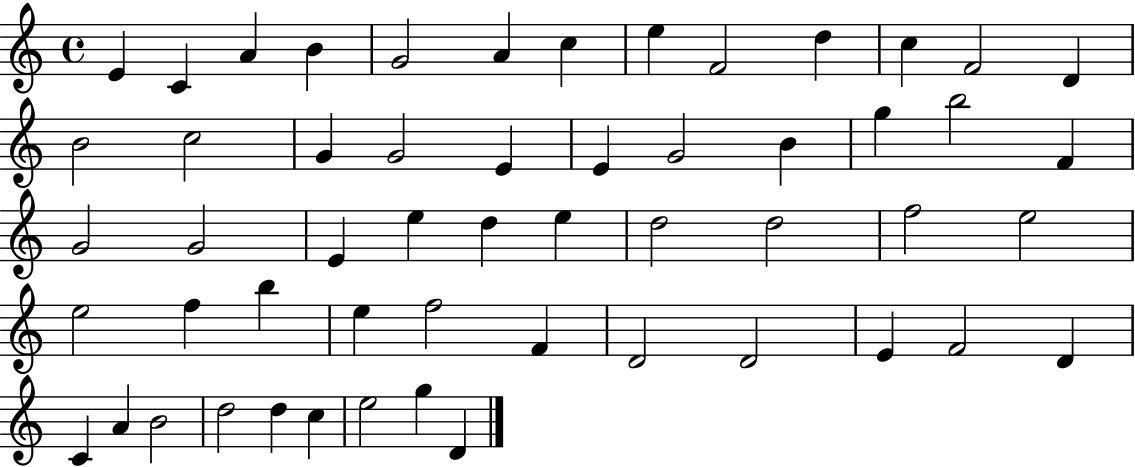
{
  \clef treble
  \time 4/4
  \defaultTimeSignature
  \key c \major
  e'4 c'4 a'4 b'4 | g'2 a'4 c''4 | e''4 f'2 d''4 | c''4 f'2 d'4 | \break b'2 c''2 | g'4 g'2 e'4 | e'4 g'2 b'4 | g''4 b''2 f'4 | \break g'2 g'2 | e'4 e''4 d''4 e''4 | d''2 d''2 | f''2 e''2 | \break e''2 f''4 b''4 | e''4 f''2 f'4 | d'2 d'2 | e'4 f'2 d'4 | \break c'4 a'4 b'2 | d''2 d''4 c''4 | e''2 g''4 d'4 | \bar "|."
}